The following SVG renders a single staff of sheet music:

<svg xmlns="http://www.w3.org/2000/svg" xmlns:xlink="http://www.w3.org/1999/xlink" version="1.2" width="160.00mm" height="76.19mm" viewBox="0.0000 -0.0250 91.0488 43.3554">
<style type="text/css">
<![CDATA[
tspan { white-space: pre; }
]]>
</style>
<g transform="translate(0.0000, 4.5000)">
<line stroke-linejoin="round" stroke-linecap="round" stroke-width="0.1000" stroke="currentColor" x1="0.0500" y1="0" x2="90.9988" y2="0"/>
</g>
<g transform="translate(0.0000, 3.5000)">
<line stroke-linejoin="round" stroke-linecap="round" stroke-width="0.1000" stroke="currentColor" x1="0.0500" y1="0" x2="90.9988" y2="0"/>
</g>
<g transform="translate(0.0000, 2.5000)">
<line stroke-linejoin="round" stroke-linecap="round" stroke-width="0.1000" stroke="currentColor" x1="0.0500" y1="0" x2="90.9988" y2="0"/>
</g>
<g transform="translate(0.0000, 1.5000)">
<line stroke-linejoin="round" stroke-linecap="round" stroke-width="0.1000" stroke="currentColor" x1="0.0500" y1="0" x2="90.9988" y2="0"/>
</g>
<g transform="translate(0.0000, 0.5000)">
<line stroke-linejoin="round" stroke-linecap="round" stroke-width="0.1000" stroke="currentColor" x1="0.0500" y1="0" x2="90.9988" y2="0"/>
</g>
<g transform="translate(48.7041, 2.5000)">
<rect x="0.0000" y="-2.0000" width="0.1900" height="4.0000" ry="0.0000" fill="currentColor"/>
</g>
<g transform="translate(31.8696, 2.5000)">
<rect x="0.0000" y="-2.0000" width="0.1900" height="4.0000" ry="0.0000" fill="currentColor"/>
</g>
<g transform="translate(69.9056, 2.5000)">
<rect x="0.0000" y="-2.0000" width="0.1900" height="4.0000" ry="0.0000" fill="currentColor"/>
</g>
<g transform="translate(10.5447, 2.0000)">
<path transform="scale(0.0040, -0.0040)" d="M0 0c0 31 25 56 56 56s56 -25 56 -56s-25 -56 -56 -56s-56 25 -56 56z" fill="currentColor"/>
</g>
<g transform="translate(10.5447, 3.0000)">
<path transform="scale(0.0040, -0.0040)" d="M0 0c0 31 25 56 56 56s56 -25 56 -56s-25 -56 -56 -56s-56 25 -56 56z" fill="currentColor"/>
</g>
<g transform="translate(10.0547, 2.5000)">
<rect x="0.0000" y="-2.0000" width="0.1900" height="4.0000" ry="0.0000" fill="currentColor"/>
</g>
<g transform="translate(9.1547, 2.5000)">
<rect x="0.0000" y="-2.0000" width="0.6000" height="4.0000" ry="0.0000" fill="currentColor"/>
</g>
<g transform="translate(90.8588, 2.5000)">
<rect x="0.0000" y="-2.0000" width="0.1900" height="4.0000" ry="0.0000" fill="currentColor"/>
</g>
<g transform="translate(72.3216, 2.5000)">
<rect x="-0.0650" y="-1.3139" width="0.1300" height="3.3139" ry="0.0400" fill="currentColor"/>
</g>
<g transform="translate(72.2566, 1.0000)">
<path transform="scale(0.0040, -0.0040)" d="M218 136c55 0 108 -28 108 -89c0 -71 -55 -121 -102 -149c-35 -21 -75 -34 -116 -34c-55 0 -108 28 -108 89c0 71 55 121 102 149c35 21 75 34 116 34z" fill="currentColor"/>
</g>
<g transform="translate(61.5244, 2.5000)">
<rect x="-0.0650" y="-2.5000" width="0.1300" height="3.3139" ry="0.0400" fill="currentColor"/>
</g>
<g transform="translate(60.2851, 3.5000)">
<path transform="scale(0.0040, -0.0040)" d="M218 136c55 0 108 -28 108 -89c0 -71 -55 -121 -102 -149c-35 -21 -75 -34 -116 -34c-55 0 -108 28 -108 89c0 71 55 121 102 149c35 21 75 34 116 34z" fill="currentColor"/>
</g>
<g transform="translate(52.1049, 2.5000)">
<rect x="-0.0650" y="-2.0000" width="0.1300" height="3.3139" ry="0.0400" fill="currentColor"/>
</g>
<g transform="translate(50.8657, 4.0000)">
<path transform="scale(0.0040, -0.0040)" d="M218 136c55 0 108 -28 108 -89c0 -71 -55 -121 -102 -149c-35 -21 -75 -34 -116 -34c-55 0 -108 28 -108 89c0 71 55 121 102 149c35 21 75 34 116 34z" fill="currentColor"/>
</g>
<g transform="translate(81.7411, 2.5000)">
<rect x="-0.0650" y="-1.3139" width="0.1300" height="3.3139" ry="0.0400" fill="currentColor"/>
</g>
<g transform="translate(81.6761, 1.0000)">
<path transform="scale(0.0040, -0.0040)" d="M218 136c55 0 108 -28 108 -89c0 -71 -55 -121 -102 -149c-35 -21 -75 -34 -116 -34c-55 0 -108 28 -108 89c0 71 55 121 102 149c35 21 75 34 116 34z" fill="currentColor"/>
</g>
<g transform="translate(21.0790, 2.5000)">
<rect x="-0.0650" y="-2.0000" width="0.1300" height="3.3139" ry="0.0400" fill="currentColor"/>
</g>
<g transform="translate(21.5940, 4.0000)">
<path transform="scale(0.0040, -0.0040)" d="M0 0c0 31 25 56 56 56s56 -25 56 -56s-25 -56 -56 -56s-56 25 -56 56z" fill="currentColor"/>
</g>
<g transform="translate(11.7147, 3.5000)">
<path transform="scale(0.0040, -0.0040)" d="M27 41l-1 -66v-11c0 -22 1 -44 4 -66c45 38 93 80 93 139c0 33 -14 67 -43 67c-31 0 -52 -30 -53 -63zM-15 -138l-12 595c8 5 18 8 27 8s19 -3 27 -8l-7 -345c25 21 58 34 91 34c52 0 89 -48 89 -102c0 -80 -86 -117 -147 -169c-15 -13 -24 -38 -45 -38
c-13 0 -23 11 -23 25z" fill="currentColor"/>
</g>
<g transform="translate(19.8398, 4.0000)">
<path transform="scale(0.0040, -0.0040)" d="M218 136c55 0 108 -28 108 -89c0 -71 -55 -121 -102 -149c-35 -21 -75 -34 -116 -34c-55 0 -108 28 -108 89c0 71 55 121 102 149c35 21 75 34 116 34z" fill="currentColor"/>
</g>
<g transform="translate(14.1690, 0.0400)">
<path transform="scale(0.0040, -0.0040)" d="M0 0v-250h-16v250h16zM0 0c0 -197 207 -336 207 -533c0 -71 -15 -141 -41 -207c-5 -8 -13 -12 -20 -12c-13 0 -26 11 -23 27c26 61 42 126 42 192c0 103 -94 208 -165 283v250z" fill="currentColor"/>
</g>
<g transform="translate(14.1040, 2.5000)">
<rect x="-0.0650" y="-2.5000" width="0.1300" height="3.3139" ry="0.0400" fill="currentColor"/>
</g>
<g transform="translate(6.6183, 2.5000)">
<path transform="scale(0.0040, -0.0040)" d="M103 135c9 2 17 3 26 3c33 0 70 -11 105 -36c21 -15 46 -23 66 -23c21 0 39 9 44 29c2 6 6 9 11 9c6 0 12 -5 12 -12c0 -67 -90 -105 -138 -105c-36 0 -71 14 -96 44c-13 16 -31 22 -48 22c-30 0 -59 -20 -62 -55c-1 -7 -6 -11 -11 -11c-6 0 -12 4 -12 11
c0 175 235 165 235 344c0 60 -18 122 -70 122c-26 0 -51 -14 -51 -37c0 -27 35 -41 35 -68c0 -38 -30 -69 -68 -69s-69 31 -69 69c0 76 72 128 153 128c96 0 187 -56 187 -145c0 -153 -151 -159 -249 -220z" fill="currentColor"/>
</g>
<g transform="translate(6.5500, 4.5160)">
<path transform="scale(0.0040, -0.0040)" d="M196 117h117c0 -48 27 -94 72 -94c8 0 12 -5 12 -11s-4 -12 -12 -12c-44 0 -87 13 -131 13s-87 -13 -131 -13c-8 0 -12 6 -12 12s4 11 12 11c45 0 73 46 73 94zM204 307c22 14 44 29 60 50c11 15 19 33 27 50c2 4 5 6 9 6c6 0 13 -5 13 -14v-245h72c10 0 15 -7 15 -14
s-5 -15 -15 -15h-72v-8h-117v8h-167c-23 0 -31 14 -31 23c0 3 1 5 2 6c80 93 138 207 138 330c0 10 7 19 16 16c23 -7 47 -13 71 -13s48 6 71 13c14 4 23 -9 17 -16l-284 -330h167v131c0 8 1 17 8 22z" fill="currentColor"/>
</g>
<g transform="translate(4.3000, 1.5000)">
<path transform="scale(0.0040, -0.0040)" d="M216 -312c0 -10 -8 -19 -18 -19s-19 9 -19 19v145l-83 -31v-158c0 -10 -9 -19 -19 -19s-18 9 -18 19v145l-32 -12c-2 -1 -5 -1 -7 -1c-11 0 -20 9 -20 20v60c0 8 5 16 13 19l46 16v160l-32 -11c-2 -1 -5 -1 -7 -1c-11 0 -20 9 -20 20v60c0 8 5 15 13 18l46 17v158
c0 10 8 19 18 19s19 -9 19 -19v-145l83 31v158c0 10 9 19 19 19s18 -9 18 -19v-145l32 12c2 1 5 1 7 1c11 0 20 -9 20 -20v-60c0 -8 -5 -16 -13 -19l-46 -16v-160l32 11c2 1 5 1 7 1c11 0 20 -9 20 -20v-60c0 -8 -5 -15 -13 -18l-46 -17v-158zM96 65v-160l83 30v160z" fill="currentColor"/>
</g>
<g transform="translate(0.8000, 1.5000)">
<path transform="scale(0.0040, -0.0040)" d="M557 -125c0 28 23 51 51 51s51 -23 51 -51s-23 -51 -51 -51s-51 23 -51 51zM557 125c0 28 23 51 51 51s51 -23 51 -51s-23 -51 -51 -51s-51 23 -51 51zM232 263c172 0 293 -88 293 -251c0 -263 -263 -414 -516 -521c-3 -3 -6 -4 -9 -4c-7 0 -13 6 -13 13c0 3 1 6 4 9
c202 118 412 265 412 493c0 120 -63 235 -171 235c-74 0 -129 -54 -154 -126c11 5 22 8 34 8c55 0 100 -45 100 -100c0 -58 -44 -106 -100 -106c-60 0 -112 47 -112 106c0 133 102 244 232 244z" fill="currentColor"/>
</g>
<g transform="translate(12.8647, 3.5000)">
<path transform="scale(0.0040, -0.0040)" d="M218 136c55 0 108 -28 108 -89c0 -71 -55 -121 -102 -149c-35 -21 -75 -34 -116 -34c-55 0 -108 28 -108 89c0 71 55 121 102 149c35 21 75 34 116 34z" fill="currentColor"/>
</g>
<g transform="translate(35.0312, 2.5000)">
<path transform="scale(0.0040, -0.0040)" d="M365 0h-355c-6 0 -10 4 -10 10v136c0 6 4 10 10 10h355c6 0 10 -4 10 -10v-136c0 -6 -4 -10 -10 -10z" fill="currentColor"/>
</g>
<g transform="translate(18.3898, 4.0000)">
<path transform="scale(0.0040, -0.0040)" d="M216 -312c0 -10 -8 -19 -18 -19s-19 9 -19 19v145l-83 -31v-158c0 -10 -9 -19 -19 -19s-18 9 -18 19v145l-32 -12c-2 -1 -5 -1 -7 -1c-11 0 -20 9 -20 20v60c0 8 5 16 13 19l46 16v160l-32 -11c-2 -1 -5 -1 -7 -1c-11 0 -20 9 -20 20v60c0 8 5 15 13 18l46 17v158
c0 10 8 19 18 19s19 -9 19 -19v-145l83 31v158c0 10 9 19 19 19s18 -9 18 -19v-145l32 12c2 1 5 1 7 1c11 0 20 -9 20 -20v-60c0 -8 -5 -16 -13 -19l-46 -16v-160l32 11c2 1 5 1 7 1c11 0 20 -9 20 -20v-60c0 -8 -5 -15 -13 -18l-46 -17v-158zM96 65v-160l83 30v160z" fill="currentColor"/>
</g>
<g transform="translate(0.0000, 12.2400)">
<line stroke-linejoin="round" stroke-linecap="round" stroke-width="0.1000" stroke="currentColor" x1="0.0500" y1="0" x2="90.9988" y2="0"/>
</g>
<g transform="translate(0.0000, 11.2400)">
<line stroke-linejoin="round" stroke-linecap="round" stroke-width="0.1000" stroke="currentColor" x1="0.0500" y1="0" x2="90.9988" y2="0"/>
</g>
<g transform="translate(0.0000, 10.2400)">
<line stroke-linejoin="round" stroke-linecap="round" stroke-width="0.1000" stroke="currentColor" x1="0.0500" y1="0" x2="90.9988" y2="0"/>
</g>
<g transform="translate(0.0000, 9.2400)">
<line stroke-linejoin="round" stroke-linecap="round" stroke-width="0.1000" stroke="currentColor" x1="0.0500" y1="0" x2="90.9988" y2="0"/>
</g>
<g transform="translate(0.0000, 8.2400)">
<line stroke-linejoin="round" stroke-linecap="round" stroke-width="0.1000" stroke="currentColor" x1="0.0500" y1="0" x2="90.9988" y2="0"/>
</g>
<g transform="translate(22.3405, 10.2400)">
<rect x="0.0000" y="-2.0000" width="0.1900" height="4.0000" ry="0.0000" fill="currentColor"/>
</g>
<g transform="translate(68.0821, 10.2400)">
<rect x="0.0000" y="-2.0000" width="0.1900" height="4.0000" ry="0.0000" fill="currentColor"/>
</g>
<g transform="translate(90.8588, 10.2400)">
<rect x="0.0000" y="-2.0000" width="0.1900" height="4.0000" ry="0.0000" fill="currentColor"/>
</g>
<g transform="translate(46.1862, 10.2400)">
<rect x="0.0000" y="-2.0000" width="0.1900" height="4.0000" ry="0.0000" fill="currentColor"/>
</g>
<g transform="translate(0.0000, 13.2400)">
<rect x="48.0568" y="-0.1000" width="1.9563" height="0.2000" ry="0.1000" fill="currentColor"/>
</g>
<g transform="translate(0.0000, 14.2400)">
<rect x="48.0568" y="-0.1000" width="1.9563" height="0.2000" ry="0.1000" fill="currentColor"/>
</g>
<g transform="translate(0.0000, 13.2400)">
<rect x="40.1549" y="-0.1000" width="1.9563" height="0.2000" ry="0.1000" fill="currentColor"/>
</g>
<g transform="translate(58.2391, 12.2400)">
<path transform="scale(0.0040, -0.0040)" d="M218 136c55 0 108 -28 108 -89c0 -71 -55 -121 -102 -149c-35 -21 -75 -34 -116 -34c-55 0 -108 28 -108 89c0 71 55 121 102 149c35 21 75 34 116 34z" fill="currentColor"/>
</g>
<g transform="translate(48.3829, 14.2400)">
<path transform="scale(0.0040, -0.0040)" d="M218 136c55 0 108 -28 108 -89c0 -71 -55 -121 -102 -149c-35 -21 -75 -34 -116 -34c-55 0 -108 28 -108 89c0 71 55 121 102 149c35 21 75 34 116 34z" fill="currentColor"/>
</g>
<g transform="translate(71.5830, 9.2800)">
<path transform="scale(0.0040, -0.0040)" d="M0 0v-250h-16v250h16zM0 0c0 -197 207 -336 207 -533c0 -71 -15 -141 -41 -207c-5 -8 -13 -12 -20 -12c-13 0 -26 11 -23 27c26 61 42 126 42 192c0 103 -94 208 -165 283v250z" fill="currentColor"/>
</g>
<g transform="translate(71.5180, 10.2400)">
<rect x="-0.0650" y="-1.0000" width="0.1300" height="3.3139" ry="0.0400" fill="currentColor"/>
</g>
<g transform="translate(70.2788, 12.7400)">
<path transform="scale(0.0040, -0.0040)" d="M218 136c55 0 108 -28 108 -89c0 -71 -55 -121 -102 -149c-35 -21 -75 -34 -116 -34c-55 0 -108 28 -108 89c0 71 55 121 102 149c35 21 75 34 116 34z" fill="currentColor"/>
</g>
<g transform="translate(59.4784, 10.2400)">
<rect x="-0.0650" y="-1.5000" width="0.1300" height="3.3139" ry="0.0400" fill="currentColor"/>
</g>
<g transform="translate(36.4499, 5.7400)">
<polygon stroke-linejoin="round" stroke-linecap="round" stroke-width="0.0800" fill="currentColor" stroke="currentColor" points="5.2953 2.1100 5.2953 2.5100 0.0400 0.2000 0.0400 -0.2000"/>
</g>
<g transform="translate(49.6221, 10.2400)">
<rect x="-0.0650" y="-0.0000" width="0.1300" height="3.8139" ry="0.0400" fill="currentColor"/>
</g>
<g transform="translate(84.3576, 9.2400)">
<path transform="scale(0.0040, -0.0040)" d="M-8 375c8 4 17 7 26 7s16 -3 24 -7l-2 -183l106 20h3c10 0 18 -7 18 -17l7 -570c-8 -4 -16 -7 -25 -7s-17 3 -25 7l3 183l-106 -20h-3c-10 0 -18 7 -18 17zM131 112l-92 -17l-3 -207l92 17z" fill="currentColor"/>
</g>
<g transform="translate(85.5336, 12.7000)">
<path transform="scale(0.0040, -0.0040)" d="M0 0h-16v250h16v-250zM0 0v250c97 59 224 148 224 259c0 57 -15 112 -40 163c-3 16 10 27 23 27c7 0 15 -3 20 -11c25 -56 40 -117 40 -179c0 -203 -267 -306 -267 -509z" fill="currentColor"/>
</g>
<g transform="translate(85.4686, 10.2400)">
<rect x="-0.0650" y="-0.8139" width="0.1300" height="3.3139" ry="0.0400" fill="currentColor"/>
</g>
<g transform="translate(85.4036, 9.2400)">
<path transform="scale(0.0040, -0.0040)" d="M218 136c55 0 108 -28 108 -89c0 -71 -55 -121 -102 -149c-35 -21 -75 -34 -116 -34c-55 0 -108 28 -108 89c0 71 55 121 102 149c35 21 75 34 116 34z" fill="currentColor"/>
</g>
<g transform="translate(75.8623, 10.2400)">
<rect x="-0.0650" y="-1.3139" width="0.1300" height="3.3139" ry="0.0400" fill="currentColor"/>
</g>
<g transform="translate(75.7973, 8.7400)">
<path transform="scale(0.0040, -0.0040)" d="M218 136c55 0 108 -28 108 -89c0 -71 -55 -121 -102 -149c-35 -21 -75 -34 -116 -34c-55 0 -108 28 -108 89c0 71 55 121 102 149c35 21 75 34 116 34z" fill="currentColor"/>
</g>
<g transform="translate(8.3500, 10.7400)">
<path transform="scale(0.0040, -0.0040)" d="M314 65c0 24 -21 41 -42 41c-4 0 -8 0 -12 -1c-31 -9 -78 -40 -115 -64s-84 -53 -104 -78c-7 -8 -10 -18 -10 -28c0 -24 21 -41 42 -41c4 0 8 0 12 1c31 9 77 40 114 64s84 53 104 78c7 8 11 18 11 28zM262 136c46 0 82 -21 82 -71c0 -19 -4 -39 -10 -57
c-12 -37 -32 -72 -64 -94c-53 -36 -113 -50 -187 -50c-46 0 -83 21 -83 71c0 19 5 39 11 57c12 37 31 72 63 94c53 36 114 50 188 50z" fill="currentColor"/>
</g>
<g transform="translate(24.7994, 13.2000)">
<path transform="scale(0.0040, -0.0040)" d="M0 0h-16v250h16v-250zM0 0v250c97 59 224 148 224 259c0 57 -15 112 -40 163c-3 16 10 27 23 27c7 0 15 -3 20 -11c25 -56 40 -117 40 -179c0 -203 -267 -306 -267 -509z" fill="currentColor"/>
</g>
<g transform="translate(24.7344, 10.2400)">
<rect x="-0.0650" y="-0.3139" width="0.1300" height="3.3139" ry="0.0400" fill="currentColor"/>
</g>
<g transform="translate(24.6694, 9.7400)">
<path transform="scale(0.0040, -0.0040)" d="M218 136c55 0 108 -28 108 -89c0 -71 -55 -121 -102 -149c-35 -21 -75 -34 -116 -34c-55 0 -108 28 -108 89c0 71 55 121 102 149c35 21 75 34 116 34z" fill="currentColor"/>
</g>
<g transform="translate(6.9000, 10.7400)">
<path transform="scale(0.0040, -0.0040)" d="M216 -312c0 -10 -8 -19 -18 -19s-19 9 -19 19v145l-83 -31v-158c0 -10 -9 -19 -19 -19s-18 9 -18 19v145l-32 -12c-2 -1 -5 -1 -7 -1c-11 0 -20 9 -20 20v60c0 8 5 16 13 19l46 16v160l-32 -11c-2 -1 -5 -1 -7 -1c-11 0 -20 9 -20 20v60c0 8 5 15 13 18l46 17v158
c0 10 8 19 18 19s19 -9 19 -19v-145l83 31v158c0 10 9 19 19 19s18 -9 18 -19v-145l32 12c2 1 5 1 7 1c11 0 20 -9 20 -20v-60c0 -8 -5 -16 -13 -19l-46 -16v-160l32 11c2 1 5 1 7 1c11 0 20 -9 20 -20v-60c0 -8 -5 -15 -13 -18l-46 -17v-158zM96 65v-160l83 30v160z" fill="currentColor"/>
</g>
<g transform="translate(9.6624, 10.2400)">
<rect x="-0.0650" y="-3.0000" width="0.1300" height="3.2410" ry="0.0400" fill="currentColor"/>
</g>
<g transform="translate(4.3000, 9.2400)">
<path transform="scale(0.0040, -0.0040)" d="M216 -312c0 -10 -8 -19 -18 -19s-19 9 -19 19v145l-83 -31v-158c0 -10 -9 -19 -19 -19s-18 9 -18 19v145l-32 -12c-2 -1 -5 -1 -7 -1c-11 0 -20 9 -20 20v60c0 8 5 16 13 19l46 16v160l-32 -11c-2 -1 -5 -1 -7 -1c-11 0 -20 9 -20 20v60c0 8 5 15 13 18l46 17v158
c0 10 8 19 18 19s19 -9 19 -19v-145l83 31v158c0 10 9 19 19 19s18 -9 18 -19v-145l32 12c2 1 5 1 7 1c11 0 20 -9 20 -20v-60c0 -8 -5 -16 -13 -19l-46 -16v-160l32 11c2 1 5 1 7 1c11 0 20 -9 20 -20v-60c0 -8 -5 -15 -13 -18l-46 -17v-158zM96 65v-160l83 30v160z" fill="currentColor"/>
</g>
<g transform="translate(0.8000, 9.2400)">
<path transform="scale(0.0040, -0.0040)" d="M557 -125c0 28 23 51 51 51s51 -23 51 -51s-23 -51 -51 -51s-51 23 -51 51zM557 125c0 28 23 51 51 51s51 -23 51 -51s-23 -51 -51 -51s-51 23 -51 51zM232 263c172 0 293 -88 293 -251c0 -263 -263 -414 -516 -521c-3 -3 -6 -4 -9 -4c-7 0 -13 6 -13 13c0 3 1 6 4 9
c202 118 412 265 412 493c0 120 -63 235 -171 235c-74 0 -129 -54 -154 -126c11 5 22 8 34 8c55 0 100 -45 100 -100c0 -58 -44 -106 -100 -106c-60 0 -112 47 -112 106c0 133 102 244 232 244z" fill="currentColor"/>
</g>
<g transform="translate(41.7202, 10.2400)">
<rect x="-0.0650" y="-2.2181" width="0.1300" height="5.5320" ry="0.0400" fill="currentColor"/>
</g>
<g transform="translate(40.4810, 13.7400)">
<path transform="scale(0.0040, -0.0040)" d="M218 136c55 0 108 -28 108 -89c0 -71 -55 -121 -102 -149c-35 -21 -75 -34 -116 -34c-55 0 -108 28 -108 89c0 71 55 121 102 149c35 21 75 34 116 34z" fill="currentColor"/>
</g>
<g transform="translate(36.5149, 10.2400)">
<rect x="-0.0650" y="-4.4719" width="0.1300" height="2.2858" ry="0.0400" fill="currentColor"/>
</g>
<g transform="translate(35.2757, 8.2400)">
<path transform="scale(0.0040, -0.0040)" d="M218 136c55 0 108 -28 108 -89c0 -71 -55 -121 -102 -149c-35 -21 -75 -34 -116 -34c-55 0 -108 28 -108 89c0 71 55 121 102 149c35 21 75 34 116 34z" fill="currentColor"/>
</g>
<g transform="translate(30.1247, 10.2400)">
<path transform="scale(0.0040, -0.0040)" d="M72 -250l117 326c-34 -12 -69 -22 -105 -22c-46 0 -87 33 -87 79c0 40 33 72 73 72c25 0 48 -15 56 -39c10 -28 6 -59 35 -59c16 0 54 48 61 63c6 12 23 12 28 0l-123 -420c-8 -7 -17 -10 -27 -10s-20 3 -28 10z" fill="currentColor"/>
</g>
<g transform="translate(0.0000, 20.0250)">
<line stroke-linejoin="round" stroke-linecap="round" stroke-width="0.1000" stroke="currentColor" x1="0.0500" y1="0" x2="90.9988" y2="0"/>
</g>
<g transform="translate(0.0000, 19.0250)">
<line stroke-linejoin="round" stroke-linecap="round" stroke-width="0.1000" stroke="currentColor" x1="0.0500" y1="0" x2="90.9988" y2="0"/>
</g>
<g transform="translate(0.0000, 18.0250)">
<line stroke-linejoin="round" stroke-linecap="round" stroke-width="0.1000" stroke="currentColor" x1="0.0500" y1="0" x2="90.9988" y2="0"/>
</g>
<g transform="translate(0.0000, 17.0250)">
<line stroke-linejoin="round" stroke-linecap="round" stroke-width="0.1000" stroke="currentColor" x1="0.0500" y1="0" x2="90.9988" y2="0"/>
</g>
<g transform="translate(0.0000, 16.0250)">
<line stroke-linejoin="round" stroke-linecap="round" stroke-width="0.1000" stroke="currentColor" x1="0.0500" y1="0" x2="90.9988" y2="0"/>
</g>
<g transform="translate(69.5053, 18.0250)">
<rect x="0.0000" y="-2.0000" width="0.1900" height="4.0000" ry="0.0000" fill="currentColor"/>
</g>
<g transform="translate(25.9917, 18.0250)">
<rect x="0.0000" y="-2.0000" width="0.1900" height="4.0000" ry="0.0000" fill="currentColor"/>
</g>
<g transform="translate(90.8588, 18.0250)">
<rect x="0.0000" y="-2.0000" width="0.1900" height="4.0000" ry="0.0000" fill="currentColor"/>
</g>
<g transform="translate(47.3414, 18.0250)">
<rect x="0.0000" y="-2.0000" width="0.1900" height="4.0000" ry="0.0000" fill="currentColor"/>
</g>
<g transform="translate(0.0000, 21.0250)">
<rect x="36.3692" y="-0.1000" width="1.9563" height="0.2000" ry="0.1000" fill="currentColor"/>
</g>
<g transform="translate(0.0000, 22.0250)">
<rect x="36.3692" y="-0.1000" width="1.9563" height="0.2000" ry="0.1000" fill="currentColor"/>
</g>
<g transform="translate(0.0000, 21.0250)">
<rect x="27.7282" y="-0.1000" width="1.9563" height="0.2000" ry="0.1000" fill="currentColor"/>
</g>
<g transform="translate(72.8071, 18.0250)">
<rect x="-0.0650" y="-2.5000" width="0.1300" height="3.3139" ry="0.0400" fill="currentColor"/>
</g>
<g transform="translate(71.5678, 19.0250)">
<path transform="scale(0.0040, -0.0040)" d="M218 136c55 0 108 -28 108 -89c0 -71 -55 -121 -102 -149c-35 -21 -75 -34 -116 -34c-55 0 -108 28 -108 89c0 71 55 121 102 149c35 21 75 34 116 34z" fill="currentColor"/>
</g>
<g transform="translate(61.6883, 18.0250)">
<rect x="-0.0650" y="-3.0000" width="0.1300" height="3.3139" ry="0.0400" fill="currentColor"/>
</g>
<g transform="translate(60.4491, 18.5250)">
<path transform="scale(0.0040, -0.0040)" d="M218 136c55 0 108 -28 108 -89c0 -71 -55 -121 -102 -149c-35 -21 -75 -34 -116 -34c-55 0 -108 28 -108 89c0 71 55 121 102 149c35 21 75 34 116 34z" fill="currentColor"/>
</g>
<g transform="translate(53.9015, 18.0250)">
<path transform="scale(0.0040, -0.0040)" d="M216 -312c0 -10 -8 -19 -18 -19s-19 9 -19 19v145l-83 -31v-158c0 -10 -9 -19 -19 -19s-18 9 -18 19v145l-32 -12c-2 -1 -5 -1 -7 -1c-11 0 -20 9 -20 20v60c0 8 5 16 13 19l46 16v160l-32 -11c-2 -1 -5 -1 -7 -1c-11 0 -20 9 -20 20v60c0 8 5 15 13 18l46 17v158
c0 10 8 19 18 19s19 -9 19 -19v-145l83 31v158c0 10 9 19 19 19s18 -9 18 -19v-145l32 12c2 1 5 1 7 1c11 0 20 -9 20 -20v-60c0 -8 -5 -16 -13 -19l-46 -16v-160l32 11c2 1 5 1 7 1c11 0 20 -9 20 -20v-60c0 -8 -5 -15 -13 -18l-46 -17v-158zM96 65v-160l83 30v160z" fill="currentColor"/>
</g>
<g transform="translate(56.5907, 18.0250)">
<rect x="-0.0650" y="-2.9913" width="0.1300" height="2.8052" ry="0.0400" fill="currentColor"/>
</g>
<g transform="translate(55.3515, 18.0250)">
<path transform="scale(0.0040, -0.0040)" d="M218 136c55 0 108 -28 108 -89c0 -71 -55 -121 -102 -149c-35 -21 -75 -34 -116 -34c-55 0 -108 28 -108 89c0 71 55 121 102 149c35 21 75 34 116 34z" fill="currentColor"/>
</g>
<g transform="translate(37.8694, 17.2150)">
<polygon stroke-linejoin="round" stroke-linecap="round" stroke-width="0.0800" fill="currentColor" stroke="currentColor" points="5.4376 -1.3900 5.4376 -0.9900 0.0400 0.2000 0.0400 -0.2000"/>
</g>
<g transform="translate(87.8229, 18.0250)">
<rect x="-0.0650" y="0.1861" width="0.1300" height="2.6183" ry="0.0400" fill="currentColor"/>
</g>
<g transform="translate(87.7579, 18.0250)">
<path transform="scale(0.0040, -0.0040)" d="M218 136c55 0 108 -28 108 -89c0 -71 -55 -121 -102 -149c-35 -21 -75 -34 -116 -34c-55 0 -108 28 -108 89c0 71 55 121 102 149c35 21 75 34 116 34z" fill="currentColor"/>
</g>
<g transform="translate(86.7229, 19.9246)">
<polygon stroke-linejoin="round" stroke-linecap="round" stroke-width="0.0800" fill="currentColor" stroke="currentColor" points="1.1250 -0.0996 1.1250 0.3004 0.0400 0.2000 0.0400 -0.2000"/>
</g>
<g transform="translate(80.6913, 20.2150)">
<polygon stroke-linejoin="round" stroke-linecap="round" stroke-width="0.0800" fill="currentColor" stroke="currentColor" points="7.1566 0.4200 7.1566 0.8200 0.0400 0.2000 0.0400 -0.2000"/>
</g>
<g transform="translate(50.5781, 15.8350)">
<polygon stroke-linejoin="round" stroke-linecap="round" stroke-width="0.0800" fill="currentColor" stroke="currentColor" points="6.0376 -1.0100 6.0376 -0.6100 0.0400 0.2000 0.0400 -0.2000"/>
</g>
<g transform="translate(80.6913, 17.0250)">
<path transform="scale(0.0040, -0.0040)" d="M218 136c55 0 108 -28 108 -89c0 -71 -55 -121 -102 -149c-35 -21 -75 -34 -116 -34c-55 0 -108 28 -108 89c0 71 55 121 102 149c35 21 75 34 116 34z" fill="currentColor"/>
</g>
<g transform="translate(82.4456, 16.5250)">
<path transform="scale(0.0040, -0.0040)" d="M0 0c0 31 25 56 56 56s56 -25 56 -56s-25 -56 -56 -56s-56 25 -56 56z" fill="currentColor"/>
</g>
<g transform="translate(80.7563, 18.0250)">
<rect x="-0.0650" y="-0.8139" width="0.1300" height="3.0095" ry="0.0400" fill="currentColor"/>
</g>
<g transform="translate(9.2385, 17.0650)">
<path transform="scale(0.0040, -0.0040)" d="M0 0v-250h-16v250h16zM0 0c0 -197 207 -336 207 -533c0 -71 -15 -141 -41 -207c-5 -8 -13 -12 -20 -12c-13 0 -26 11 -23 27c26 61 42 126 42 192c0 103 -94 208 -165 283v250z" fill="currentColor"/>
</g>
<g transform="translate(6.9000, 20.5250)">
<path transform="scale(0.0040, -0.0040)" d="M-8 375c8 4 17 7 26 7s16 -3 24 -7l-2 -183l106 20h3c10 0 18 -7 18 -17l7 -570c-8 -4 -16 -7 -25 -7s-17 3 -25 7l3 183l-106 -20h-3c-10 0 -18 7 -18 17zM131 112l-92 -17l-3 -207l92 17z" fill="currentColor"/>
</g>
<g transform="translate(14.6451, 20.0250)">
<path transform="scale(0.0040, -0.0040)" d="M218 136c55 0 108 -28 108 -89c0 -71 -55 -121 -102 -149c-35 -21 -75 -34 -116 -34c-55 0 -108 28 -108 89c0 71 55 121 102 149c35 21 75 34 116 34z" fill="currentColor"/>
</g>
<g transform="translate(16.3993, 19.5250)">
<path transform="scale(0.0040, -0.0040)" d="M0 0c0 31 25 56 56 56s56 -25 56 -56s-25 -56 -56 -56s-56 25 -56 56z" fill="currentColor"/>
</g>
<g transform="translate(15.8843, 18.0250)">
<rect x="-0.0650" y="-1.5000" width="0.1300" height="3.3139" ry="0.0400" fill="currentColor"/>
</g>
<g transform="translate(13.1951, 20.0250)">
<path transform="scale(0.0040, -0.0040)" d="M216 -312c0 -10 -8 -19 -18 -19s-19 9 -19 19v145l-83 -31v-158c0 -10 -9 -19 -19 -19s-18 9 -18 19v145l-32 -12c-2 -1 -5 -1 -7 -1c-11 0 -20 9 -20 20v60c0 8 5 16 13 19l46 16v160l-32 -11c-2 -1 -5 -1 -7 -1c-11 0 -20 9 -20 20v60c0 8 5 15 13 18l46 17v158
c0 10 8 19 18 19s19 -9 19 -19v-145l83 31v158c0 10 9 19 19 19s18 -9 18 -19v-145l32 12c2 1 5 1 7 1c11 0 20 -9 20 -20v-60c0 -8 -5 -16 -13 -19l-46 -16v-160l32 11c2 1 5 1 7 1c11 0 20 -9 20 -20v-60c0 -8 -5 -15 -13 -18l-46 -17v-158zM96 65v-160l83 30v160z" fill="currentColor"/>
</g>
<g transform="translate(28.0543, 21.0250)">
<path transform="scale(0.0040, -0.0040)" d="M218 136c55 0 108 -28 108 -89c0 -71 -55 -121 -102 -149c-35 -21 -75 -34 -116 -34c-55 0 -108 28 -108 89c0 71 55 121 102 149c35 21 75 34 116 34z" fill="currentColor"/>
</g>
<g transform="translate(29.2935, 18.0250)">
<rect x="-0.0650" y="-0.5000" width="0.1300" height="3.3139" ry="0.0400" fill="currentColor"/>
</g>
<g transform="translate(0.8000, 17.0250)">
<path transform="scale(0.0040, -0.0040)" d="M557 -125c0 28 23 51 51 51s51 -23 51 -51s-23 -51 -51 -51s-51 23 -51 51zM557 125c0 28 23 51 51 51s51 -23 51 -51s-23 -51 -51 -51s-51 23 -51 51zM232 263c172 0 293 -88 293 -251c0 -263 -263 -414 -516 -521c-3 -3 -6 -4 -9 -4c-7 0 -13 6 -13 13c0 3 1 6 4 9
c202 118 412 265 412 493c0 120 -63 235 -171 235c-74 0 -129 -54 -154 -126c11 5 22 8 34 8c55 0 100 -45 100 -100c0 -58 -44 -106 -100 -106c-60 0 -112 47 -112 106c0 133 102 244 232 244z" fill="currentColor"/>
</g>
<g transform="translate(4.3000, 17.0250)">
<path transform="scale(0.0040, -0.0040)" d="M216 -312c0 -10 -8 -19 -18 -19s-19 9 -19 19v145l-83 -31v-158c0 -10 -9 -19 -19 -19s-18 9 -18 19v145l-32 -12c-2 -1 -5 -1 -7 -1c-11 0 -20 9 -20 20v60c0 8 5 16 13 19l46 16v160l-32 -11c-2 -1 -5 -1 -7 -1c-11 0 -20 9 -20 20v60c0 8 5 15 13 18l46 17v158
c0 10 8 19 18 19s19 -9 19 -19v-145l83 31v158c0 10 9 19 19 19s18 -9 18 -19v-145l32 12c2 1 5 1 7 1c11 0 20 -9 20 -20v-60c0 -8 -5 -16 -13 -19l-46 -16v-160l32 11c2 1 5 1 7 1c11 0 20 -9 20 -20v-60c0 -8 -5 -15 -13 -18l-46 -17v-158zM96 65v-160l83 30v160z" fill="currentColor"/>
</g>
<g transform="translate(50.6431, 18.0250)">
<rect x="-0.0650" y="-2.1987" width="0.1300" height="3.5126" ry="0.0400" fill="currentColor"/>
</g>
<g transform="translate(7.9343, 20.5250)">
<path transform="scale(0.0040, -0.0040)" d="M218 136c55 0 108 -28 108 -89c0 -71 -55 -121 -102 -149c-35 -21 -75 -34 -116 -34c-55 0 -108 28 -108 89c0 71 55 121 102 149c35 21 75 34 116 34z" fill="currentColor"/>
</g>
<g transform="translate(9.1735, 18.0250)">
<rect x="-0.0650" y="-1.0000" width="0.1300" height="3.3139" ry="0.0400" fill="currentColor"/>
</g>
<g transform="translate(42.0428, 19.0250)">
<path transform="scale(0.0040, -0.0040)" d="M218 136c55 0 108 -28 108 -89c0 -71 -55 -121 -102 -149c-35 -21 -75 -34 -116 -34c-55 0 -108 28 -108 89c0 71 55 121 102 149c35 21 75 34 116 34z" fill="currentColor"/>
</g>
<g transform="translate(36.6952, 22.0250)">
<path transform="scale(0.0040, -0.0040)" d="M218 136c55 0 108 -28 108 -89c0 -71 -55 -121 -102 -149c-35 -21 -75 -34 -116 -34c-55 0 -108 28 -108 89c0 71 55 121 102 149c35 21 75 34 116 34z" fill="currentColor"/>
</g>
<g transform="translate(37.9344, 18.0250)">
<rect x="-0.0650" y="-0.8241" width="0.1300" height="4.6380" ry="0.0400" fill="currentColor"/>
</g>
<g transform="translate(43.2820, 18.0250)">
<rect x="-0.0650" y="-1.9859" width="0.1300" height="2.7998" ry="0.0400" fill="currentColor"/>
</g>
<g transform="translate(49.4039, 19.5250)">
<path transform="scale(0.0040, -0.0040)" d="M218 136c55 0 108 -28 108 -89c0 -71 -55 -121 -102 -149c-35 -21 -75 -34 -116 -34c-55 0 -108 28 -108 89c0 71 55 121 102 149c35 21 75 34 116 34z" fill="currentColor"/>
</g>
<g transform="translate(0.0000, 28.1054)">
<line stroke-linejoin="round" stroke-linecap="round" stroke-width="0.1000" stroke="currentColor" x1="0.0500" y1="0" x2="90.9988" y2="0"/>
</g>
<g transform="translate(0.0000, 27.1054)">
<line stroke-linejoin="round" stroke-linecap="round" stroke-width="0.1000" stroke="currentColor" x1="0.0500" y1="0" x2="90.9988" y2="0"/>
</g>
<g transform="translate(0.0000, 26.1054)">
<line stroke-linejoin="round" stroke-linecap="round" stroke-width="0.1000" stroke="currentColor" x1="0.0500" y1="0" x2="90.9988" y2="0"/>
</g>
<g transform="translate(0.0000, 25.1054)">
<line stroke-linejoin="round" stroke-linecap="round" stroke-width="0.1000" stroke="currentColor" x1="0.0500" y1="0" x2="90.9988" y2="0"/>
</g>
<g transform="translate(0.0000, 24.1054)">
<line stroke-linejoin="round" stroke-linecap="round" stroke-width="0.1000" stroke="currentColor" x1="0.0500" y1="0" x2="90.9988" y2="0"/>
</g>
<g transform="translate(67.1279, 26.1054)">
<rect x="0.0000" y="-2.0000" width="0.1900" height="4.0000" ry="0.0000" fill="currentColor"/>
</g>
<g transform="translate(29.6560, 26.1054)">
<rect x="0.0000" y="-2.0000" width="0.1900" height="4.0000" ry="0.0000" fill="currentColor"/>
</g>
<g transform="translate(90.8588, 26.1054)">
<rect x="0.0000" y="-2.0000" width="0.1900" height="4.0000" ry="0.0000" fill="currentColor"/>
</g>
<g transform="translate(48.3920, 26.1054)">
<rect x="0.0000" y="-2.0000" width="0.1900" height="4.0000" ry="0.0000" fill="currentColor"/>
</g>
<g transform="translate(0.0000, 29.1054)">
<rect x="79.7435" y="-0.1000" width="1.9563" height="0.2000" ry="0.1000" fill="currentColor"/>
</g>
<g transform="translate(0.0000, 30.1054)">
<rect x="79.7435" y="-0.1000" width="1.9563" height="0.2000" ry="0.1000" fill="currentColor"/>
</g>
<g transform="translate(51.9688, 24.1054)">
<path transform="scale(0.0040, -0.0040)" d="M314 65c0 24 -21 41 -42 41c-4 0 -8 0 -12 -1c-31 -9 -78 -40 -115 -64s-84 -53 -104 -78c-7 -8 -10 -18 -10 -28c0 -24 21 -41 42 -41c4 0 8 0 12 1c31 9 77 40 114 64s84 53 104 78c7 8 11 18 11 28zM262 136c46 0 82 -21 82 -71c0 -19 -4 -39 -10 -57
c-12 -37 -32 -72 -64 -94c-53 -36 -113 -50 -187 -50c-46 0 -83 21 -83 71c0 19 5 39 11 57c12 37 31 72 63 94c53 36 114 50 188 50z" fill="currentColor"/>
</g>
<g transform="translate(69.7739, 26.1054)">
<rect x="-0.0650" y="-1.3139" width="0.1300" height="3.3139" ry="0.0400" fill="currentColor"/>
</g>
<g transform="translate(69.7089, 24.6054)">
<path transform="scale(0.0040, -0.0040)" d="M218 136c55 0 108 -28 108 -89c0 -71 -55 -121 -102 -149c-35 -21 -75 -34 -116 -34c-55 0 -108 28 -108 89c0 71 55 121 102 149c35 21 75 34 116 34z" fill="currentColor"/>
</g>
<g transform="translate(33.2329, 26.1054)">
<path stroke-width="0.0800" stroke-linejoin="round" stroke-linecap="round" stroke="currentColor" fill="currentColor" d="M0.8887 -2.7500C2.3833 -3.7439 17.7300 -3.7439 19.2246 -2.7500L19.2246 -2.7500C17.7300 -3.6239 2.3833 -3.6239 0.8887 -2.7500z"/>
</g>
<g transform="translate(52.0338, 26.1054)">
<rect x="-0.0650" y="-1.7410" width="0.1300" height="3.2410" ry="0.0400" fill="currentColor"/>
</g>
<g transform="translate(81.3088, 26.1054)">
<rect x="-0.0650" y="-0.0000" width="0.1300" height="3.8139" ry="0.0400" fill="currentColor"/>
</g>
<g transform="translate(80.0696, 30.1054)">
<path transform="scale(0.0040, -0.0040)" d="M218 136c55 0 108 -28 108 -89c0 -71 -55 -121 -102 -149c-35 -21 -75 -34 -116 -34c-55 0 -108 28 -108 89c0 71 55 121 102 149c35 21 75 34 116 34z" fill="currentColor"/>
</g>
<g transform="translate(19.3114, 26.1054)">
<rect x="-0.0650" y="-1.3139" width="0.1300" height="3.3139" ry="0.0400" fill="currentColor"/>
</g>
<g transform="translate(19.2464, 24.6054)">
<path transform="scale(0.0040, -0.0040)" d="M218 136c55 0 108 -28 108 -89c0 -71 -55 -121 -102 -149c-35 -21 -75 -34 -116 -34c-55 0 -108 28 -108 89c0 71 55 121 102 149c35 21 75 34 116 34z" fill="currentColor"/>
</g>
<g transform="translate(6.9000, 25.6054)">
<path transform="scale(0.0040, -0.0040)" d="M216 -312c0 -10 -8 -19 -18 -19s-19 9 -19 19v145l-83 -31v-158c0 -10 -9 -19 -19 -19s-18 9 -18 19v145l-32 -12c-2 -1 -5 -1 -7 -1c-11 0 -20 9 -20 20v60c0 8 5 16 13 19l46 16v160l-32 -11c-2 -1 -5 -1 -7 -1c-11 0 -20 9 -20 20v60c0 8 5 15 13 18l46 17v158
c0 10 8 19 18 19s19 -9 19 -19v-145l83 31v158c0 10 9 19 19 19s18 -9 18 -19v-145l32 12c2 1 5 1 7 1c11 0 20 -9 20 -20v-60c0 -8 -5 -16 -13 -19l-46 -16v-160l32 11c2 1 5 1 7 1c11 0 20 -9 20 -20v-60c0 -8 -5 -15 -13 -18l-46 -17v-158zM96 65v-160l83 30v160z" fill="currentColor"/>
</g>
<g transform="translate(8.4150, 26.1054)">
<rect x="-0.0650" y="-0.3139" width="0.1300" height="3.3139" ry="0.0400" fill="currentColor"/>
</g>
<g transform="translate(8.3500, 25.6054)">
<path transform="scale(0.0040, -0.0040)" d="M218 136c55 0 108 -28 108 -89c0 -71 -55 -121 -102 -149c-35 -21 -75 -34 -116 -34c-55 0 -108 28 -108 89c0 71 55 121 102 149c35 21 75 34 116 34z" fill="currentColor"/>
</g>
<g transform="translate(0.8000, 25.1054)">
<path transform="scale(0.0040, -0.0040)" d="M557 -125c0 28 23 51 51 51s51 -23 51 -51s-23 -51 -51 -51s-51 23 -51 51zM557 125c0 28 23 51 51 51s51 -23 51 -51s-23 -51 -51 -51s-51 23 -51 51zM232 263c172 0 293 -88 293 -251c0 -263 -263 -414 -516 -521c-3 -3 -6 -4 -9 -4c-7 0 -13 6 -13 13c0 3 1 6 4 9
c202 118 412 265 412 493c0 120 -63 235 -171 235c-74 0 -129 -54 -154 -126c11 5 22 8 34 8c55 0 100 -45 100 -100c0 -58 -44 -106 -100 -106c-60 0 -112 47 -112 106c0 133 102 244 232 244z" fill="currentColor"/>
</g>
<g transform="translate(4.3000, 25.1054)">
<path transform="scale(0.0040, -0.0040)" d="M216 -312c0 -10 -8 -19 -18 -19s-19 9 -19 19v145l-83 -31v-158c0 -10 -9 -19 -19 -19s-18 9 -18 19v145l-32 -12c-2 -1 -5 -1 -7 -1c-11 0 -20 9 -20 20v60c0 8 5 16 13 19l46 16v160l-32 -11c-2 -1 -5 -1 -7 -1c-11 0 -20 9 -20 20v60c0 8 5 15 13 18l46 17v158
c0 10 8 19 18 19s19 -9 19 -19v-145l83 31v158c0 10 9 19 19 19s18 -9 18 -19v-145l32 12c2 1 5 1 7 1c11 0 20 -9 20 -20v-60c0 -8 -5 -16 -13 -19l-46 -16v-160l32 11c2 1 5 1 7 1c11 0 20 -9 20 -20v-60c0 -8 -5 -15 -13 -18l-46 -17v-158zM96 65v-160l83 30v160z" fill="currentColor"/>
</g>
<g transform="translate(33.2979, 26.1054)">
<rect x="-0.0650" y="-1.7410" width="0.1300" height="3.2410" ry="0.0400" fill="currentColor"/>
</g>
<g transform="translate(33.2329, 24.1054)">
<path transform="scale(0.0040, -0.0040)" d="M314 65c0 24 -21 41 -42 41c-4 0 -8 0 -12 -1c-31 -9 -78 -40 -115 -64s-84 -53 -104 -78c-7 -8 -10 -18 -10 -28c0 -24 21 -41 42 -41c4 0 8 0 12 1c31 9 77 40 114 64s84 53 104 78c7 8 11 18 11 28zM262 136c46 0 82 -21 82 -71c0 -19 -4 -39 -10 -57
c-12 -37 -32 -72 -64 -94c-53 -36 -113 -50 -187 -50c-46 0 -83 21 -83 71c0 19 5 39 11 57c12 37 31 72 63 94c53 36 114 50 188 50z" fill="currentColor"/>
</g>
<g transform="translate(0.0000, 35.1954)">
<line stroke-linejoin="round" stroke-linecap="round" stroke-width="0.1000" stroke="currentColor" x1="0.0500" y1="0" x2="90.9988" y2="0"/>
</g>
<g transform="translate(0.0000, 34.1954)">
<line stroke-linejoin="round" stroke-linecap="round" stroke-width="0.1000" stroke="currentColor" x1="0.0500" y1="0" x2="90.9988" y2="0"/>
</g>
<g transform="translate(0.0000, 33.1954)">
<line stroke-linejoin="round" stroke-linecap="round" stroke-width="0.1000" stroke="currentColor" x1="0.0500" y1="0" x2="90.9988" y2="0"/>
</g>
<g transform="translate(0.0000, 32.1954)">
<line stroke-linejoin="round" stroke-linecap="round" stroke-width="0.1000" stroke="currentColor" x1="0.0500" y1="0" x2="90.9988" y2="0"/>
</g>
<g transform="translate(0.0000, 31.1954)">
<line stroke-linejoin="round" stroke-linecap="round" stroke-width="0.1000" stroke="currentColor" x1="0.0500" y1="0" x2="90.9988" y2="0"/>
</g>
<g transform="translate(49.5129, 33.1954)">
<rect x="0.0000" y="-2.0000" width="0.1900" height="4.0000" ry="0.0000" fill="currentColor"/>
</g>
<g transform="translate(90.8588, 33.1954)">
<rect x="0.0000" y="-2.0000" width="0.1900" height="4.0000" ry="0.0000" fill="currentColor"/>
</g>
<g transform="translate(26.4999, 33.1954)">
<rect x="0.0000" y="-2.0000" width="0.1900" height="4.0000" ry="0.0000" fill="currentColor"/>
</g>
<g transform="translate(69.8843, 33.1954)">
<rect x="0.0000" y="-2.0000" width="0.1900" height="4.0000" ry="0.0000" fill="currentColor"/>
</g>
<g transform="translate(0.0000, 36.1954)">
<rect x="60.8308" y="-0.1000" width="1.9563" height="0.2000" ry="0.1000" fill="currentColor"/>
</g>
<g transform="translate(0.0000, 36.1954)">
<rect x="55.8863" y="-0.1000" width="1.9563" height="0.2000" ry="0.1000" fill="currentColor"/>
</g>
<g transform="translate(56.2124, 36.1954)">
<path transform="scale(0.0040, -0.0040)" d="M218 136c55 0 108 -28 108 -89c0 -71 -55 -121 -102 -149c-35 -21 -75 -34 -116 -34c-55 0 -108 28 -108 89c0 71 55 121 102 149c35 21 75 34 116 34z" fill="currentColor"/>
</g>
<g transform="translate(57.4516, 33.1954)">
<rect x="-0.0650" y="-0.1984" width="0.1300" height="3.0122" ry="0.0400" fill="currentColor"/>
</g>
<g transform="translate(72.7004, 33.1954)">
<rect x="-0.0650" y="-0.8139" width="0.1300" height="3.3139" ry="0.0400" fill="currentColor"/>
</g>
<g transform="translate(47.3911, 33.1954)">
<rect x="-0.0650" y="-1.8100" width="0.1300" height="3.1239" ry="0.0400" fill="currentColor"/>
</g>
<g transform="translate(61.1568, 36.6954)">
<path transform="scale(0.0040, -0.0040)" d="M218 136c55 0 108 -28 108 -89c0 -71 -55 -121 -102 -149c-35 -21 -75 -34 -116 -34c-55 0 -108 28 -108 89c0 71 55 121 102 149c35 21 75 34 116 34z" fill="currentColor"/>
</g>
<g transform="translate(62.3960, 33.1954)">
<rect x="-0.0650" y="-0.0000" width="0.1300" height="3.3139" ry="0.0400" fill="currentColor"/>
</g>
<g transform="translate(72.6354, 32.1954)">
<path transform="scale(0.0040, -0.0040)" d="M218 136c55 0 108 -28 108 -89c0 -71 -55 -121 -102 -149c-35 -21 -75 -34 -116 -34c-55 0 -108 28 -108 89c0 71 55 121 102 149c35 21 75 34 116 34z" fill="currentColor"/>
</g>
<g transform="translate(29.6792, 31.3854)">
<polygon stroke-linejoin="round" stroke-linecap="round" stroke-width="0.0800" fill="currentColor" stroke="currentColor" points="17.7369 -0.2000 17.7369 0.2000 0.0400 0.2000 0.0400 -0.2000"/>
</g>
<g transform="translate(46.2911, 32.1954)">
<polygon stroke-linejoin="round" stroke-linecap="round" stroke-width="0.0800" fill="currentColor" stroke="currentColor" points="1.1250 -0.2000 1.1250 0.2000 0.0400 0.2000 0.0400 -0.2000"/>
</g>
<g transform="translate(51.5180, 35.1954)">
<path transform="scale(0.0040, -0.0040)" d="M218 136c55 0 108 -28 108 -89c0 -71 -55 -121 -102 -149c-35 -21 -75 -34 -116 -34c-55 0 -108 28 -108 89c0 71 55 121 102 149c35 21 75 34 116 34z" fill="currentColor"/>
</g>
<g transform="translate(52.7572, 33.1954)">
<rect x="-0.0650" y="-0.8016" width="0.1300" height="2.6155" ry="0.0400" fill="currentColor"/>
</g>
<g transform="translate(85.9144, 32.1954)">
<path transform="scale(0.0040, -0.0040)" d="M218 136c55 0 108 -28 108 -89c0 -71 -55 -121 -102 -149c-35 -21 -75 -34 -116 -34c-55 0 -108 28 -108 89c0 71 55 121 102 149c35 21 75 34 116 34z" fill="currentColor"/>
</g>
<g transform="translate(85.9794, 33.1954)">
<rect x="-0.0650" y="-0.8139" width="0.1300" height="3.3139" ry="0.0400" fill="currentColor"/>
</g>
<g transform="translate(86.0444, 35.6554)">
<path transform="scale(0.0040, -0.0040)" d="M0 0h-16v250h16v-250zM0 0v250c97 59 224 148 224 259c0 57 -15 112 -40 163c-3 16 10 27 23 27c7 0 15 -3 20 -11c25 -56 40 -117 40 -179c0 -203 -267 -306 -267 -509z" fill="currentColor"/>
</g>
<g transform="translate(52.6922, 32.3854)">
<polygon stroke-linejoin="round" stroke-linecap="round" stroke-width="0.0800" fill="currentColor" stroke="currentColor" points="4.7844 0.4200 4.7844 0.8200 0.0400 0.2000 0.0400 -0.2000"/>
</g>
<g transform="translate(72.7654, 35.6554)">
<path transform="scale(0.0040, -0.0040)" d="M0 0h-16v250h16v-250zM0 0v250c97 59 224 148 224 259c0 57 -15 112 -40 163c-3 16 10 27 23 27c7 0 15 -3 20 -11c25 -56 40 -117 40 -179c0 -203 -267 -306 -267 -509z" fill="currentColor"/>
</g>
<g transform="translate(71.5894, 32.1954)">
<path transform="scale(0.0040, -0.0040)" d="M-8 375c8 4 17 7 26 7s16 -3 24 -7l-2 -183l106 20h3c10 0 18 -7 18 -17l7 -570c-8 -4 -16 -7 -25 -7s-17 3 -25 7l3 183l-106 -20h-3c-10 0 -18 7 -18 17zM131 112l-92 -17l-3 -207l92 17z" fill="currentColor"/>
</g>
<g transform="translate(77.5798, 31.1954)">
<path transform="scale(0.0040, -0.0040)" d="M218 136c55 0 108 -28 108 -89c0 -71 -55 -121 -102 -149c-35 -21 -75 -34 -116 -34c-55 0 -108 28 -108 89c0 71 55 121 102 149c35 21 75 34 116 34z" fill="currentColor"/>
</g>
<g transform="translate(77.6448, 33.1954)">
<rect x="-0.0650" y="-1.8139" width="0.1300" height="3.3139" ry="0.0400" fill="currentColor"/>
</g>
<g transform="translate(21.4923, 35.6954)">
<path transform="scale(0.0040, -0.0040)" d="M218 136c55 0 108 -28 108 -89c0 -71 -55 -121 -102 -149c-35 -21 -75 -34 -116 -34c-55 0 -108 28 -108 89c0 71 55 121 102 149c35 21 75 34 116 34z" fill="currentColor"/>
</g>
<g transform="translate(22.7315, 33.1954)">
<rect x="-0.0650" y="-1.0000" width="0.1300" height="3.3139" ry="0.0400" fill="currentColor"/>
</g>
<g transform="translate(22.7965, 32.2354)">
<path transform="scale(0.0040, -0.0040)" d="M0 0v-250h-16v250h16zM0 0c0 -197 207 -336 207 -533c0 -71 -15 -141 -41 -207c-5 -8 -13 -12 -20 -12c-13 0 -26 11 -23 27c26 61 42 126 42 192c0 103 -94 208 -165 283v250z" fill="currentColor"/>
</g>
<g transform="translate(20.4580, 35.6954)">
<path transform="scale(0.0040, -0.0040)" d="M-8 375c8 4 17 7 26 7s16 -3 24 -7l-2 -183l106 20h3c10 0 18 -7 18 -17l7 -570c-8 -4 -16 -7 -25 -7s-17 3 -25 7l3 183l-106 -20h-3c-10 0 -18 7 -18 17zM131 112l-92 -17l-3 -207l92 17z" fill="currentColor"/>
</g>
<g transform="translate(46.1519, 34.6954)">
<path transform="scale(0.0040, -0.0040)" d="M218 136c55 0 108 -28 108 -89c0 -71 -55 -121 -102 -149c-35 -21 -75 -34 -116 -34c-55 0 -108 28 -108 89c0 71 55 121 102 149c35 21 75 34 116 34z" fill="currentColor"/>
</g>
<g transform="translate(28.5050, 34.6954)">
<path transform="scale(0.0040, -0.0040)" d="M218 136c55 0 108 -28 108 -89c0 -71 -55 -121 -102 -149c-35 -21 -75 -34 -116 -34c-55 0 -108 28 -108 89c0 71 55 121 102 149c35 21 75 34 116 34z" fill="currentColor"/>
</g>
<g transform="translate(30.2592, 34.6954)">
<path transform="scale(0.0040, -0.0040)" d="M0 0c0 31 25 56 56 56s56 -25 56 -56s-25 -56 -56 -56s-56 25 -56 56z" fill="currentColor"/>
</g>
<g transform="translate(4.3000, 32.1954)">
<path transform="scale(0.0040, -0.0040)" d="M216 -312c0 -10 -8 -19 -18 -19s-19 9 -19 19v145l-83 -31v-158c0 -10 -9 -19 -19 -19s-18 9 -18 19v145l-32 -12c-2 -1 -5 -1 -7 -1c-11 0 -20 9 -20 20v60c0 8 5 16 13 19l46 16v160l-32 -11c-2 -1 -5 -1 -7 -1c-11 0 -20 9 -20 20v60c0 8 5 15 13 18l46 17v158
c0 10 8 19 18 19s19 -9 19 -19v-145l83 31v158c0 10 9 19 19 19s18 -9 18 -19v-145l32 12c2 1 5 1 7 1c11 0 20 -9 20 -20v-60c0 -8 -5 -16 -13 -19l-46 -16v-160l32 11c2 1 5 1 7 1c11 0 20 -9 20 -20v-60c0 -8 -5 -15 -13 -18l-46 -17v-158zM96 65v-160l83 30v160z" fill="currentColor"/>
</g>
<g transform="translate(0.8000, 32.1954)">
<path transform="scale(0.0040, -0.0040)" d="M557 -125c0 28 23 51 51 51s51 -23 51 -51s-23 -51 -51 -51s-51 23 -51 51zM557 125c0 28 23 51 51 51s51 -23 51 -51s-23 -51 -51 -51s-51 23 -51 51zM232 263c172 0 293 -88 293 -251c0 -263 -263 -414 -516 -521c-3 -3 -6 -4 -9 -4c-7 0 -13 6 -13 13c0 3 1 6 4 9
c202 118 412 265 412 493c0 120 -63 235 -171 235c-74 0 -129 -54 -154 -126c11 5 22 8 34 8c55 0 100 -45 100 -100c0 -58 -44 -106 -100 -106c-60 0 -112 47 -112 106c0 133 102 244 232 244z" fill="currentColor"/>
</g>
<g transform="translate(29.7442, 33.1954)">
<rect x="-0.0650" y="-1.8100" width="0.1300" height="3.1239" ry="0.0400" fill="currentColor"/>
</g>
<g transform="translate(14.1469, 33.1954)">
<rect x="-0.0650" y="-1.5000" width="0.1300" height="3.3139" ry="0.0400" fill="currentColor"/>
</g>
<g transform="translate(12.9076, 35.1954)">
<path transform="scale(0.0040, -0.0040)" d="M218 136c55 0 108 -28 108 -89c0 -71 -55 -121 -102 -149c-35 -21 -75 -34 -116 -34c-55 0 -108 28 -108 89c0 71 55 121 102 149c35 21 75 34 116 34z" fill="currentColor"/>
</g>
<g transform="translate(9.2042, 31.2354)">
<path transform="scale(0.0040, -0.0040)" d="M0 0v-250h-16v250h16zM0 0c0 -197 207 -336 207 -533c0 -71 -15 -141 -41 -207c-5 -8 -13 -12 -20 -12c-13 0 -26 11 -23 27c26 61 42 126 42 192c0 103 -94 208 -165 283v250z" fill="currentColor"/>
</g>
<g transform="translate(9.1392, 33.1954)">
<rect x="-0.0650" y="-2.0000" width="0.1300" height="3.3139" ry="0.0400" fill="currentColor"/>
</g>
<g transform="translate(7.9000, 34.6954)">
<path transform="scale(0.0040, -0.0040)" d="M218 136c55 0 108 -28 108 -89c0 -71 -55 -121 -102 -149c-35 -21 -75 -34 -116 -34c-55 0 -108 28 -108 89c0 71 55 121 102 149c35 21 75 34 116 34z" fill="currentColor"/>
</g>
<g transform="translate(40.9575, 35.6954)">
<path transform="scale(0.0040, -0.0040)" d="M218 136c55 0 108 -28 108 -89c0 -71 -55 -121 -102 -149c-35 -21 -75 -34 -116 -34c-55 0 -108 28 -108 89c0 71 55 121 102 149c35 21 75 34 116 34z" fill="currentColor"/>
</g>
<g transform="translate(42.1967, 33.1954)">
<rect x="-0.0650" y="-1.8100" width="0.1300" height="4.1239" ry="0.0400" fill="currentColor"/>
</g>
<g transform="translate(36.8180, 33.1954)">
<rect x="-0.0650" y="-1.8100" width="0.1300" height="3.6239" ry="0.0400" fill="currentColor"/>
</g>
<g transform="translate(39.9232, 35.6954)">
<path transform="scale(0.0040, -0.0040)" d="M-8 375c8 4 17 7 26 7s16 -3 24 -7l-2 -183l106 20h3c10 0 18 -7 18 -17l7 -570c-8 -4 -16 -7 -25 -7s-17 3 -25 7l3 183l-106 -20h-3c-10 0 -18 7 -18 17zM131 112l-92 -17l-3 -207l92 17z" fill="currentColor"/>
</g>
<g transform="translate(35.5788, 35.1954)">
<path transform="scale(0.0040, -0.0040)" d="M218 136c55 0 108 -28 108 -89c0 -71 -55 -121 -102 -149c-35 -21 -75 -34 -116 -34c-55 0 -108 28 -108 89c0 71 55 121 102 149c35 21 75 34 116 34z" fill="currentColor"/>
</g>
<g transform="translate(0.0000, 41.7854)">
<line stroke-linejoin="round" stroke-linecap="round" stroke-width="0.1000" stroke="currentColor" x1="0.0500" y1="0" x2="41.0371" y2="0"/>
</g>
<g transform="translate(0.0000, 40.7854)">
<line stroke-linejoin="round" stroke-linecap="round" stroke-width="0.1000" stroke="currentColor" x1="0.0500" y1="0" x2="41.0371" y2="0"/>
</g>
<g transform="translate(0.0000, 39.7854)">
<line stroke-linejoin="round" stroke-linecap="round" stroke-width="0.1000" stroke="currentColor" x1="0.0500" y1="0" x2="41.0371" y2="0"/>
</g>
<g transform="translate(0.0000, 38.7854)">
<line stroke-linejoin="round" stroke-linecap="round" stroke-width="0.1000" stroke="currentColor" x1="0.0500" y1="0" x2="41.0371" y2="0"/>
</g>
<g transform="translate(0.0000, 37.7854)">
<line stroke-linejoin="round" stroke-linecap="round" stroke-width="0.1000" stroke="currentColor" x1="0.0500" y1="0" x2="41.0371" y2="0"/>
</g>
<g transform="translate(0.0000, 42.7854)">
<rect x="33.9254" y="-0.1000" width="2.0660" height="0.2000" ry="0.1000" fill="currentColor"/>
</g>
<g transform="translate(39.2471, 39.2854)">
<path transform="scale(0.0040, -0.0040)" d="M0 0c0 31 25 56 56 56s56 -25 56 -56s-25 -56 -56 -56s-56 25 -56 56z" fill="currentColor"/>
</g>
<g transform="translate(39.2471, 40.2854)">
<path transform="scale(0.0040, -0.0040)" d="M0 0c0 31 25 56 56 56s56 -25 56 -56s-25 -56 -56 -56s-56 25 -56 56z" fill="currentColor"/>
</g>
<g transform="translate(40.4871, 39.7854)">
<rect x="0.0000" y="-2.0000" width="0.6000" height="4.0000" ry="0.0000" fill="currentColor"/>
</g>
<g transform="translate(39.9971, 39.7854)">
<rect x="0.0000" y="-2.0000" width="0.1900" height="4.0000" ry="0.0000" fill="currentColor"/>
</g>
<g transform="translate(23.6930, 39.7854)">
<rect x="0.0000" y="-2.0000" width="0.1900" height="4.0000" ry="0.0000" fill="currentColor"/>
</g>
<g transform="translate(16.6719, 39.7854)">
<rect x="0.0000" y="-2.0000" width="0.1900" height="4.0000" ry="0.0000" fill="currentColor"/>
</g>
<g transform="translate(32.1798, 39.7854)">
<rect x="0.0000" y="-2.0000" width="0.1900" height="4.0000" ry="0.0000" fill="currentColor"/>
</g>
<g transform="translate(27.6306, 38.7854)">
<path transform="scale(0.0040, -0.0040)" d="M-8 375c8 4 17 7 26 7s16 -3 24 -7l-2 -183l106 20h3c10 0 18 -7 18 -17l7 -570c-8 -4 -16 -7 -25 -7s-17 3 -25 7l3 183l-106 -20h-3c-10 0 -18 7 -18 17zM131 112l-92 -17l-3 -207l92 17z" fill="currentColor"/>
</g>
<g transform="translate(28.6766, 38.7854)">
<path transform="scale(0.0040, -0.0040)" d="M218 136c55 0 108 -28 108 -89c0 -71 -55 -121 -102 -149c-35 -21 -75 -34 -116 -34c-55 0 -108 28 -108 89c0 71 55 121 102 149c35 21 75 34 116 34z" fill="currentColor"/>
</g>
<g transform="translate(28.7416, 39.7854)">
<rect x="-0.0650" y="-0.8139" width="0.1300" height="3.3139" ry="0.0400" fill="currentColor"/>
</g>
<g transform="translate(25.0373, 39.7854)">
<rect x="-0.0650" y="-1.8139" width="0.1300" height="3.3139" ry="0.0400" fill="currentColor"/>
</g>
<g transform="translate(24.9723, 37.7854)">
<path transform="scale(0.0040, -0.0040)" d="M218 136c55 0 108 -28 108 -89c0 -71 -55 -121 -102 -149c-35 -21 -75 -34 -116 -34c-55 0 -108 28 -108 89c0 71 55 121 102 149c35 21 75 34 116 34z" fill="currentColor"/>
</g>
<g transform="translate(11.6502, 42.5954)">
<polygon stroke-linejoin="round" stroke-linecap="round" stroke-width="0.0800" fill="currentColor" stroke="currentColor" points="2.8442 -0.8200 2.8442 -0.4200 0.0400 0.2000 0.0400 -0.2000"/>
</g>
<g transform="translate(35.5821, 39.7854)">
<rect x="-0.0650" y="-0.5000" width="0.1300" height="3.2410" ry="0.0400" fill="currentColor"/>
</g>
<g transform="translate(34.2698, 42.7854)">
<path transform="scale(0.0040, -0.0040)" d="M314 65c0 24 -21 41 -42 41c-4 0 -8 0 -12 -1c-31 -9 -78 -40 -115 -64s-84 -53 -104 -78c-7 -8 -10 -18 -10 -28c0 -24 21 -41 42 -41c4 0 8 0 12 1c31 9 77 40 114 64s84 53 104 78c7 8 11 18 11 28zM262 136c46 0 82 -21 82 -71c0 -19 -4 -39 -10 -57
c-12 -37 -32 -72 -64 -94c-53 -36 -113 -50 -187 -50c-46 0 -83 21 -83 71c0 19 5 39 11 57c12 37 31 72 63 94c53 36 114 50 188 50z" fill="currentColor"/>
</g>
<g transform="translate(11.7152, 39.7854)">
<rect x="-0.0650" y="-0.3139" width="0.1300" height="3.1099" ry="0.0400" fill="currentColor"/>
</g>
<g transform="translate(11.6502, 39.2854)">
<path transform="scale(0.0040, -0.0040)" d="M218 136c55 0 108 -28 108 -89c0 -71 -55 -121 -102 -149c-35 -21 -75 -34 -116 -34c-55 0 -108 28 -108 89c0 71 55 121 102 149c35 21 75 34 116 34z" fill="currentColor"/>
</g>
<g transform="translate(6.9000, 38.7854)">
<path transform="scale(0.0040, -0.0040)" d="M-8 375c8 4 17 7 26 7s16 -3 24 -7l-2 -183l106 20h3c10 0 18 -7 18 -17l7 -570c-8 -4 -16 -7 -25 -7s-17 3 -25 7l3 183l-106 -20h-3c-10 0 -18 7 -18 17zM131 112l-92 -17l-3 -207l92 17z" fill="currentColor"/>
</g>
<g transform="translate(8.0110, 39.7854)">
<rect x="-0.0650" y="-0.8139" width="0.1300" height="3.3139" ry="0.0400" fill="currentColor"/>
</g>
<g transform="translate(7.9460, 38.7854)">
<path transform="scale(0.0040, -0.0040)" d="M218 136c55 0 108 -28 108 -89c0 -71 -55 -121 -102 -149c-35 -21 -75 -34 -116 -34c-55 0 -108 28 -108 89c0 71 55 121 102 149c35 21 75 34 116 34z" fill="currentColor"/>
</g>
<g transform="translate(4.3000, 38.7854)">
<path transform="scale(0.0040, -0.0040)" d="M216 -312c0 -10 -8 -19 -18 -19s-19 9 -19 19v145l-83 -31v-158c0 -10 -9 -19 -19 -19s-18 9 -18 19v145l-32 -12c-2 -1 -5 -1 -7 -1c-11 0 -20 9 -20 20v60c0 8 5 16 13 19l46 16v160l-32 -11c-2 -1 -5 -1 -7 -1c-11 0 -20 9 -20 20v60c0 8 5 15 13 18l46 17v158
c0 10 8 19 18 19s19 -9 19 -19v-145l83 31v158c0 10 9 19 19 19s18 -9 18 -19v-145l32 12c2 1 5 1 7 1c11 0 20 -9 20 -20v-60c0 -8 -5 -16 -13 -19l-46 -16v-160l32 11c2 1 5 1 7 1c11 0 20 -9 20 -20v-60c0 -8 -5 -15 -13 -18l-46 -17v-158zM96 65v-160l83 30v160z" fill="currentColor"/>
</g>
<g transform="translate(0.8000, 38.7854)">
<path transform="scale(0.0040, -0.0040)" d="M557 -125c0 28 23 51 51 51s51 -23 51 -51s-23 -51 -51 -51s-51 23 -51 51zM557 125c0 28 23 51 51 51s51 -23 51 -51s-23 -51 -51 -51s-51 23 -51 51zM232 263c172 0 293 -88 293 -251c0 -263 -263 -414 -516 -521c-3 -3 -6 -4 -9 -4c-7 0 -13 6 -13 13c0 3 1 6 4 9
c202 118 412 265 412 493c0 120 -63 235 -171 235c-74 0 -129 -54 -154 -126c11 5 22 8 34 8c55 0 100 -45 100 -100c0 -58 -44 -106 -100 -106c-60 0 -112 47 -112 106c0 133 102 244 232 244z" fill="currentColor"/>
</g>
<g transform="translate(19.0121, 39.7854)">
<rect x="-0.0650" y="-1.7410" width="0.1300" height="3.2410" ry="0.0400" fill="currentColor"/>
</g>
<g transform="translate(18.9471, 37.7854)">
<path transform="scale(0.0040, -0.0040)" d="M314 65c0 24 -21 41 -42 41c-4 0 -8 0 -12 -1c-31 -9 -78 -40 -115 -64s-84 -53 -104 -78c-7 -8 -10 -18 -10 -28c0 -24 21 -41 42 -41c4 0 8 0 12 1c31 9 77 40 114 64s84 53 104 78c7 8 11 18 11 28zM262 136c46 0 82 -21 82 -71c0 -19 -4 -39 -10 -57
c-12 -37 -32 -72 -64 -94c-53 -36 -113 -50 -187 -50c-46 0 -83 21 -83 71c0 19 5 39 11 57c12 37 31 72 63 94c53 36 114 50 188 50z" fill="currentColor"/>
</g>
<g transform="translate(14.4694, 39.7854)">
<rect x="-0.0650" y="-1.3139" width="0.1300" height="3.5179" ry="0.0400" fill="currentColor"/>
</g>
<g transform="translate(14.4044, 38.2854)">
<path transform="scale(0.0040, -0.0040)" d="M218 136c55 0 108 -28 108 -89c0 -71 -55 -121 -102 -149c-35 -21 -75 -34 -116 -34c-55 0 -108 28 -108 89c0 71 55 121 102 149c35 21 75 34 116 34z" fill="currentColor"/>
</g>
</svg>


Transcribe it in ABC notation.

X:1
T:
M:2/4
L:1/8
K:G clef=bass
|: _B,, ^A,,3 | z4 | A,,2 B,,2 | G,2 G,2 |
^C,4 | E, z A, D,, | C,,2 G,,2 | F,, G,2 =F, |
=F,, ^G,,3 | E,,2 C,, B,, | A,, ^D, C,2 | B,,2 F,3/2 D,/2 |
^E,2 G,2 | A,4- | A,4 | G,2 C,,2 |
A,, G,,2 =F,, | A,,3/2 G,, =F,, A,,/2 | G,, E,, D,,2 | =F, A,2 =F, |
=F,2 E, G, | A,4 | A,2 =F,2 | E,,4 :|